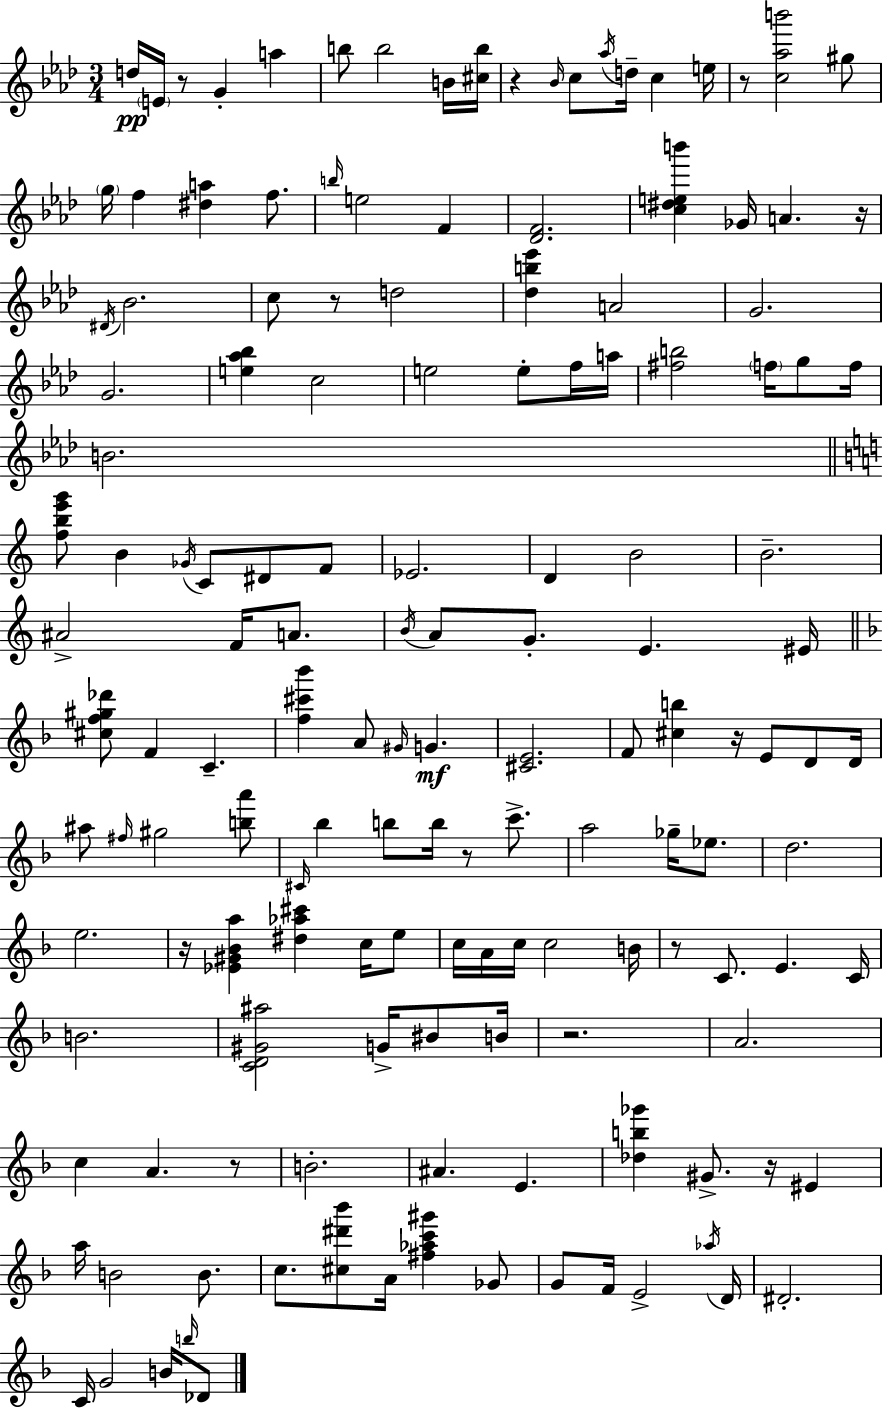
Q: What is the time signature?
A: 3/4